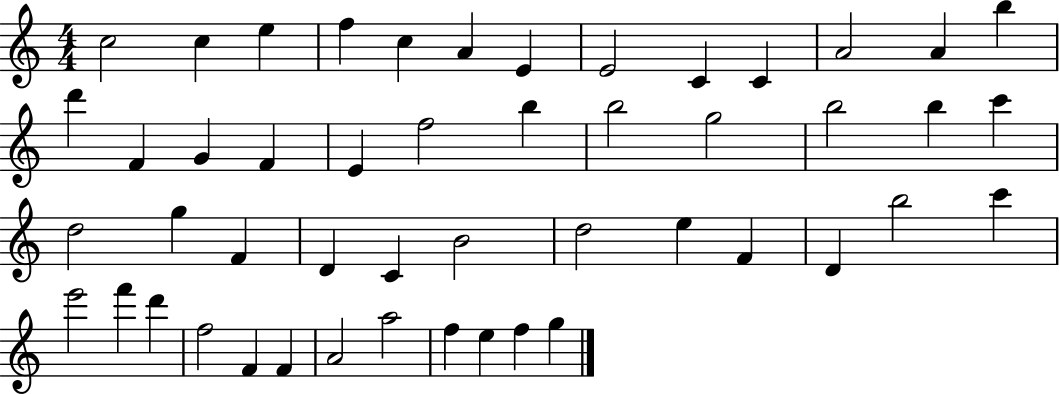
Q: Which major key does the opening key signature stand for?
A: C major